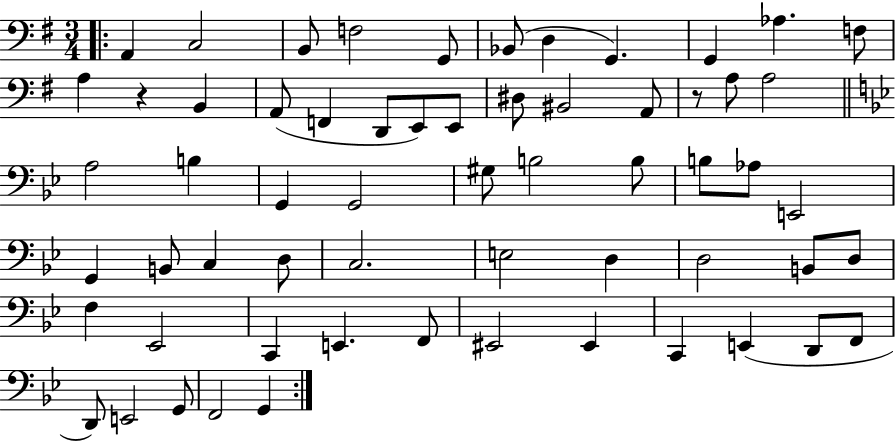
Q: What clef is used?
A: bass